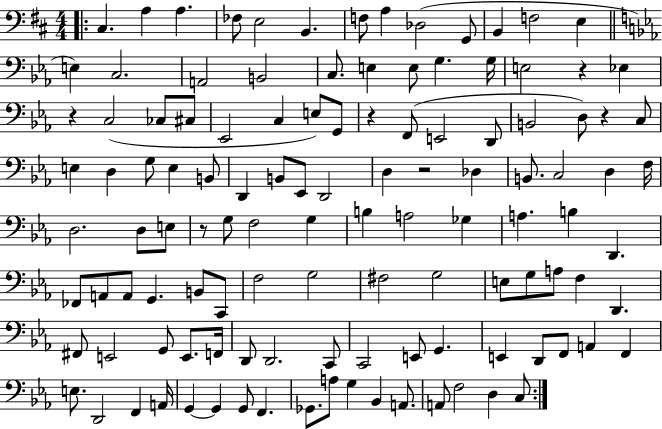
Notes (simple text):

C#3/q. A3/q A3/q. Fb3/e E3/h B2/q. F3/e A3/q Db3/h G2/e B2/q F3/h E3/q E3/q C3/h. A2/h B2/h C3/e. E3/q E3/e G3/q. G3/s E3/h R/q Eb3/q R/q C3/h Cb3/e C#3/e Eb2/h C3/q E3/e G2/e R/q F2/e E2/h D2/e B2/h D3/e R/q C3/e E3/q D3/q G3/e E3/q B2/e D2/q B2/e Eb2/e D2/h D3/q R/h Db3/q B2/e. C3/h D3/q F3/s D3/h. D3/e E3/e R/e G3/e F3/h G3/q B3/q A3/h Gb3/q A3/q. B3/q D2/q. Fb2/e A2/e A2/e G2/q. B2/e C2/e F3/h G3/h F#3/h G3/h E3/e G3/e A3/e F3/q D2/q. F#2/e E2/h G2/e E2/e. F2/s D2/e D2/h. C2/e C2/h E2/e G2/q. E2/q D2/e F2/e A2/q F2/q E3/e. D2/h F2/q A2/s G2/q G2/q G2/e F2/q. Gb2/e. A3/e G3/q Bb2/q A2/e. A2/e F3/h D3/q C3/e